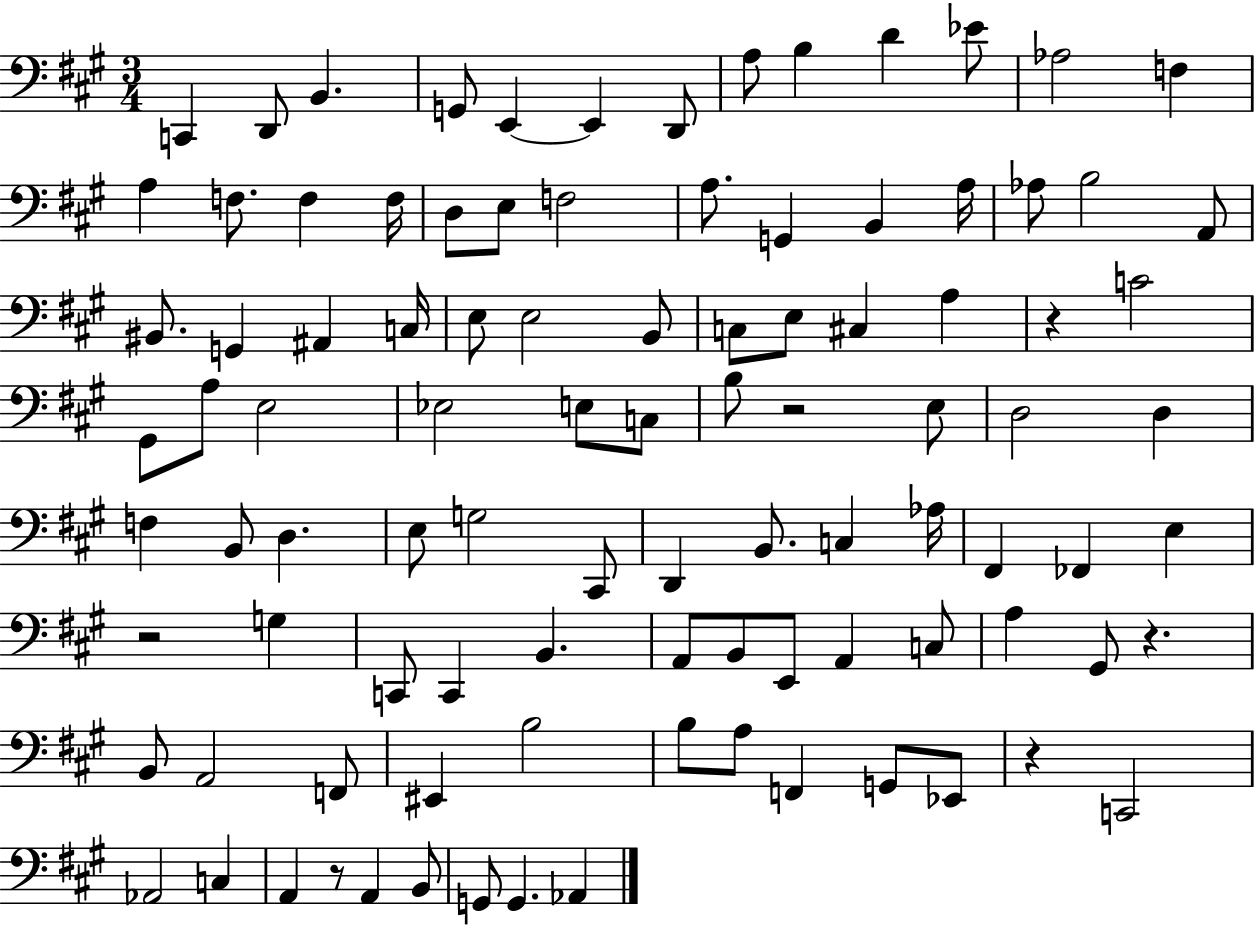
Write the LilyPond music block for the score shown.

{
  \clef bass
  \numericTimeSignature
  \time 3/4
  \key a \major
  c,4 d,8 b,4. | g,8 e,4~ e,4 d,8 | a8 b4 d'4 ees'8 | aes2 f4 | \break a4 f8. f4 f16 | d8 e8 f2 | a8. g,4 b,4 a16 | aes8 b2 a,8 | \break bis,8. g,4 ais,4 c16 | e8 e2 b,8 | c8 e8 cis4 a4 | r4 c'2 | \break gis,8 a8 e2 | ees2 e8 c8 | b8 r2 e8 | d2 d4 | \break f4 b,8 d4. | e8 g2 cis,8 | d,4 b,8. c4 aes16 | fis,4 fes,4 e4 | \break r2 g4 | c,8 c,4 b,4. | a,8 b,8 e,8 a,4 c8 | a4 gis,8 r4. | \break b,8 a,2 f,8 | eis,4 b2 | b8 a8 f,4 g,8 ees,8 | r4 c,2 | \break aes,2 c4 | a,4 r8 a,4 b,8 | g,8 g,4. aes,4 | \bar "|."
}